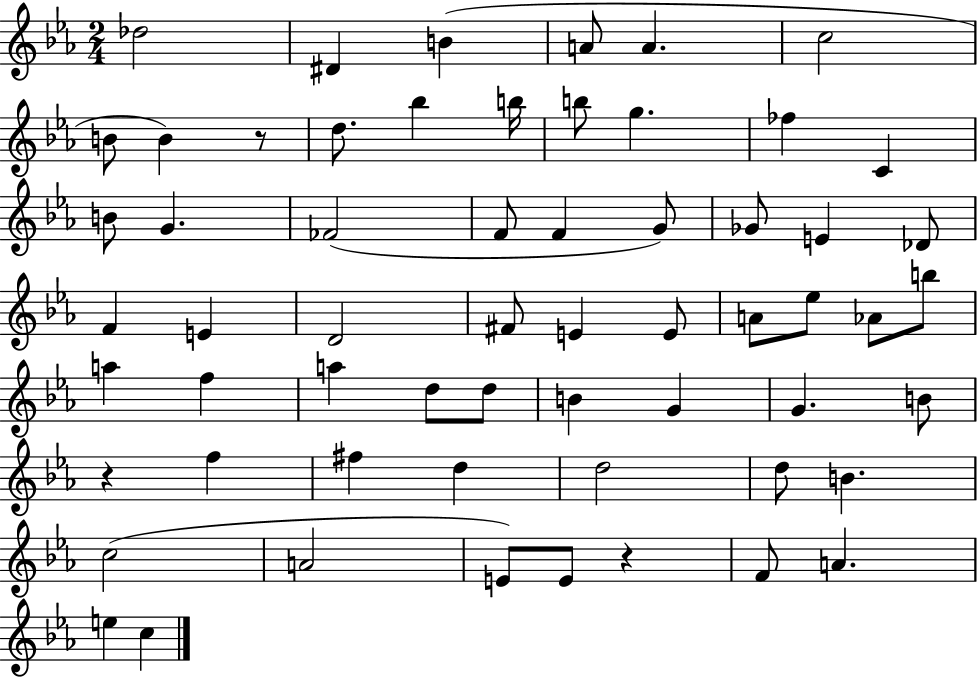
Db5/h D#4/q B4/q A4/e A4/q. C5/h B4/e B4/q R/e D5/e. Bb5/q B5/s B5/e G5/q. Fb5/q C4/q B4/e G4/q. Fb4/h F4/e F4/q G4/e Gb4/e E4/q Db4/e F4/q E4/q D4/h F#4/e E4/q E4/e A4/e Eb5/e Ab4/e B5/e A5/q F5/q A5/q D5/e D5/e B4/q G4/q G4/q. B4/e R/q F5/q F#5/q D5/q D5/h D5/e B4/q. C5/h A4/h E4/e E4/e R/q F4/e A4/q. E5/q C5/q